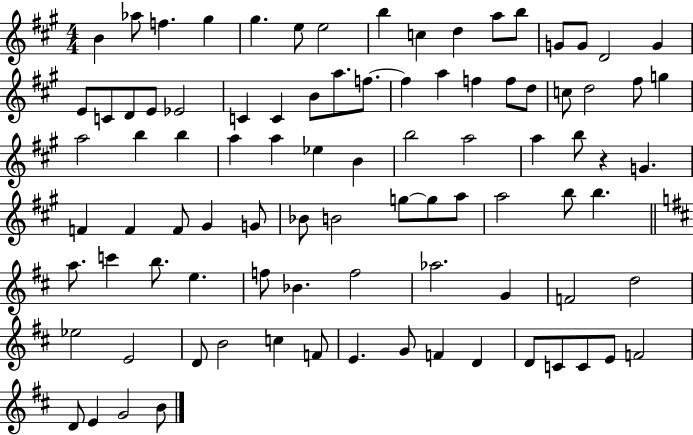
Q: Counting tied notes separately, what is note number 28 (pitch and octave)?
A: A5